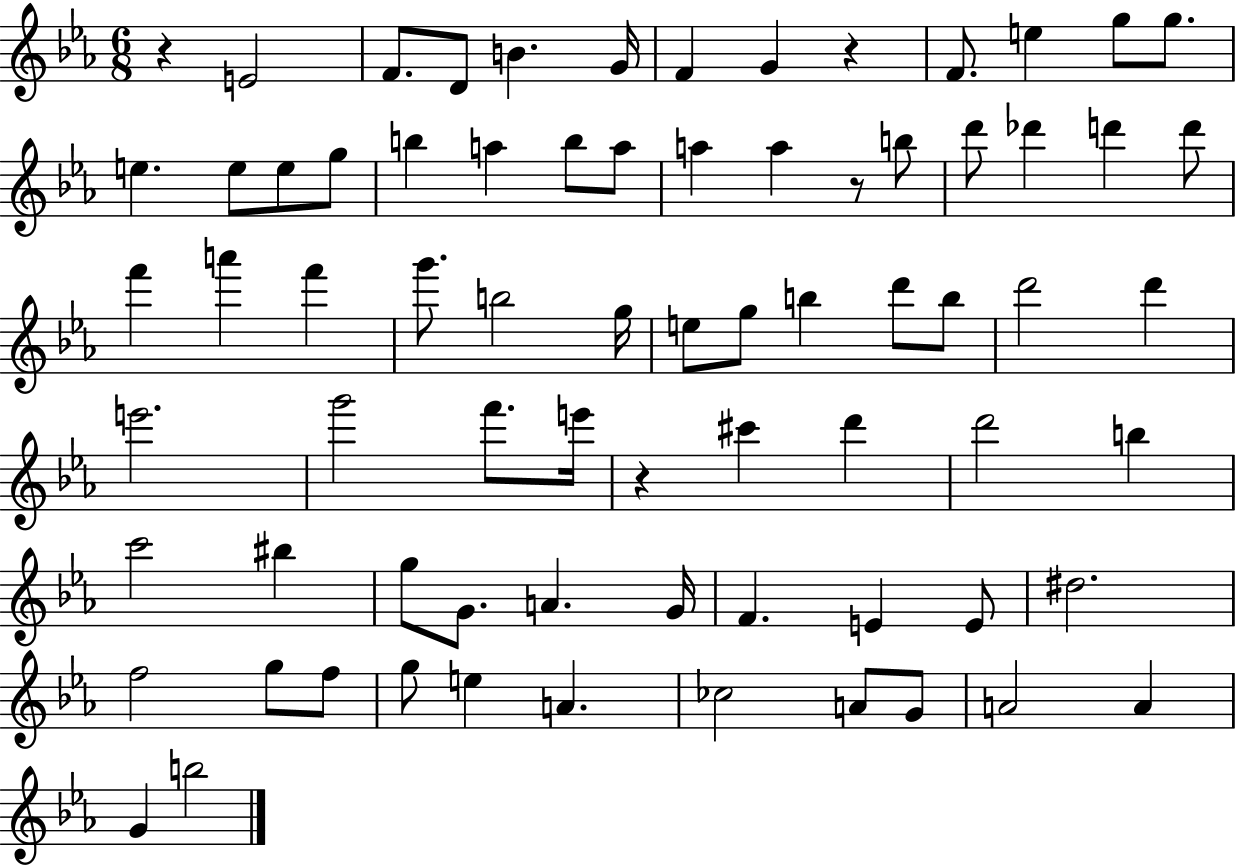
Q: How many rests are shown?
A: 4